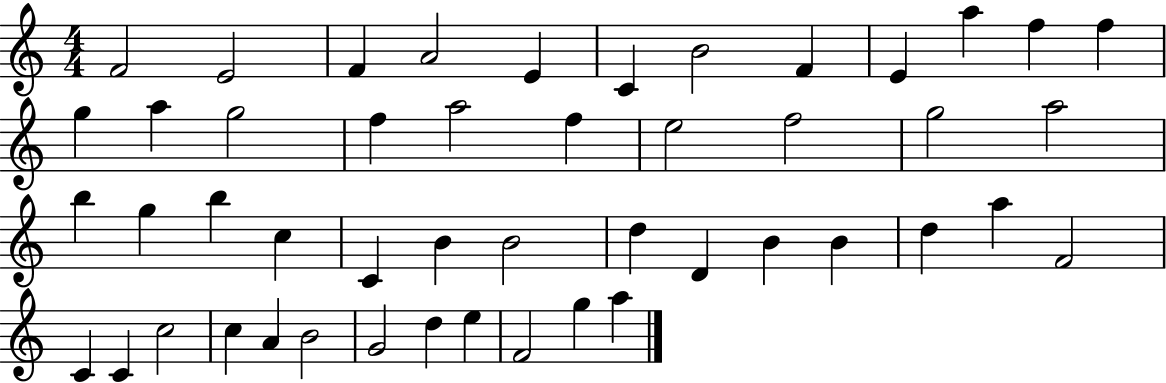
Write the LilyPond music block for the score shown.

{
  \clef treble
  \numericTimeSignature
  \time 4/4
  \key c \major
  f'2 e'2 | f'4 a'2 e'4 | c'4 b'2 f'4 | e'4 a''4 f''4 f''4 | \break g''4 a''4 g''2 | f''4 a''2 f''4 | e''2 f''2 | g''2 a''2 | \break b''4 g''4 b''4 c''4 | c'4 b'4 b'2 | d''4 d'4 b'4 b'4 | d''4 a''4 f'2 | \break c'4 c'4 c''2 | c''4 a'4 b'2 | g'2 d''4 e''4 | f'2 g''4 a''4 | \break \bar "|."
}